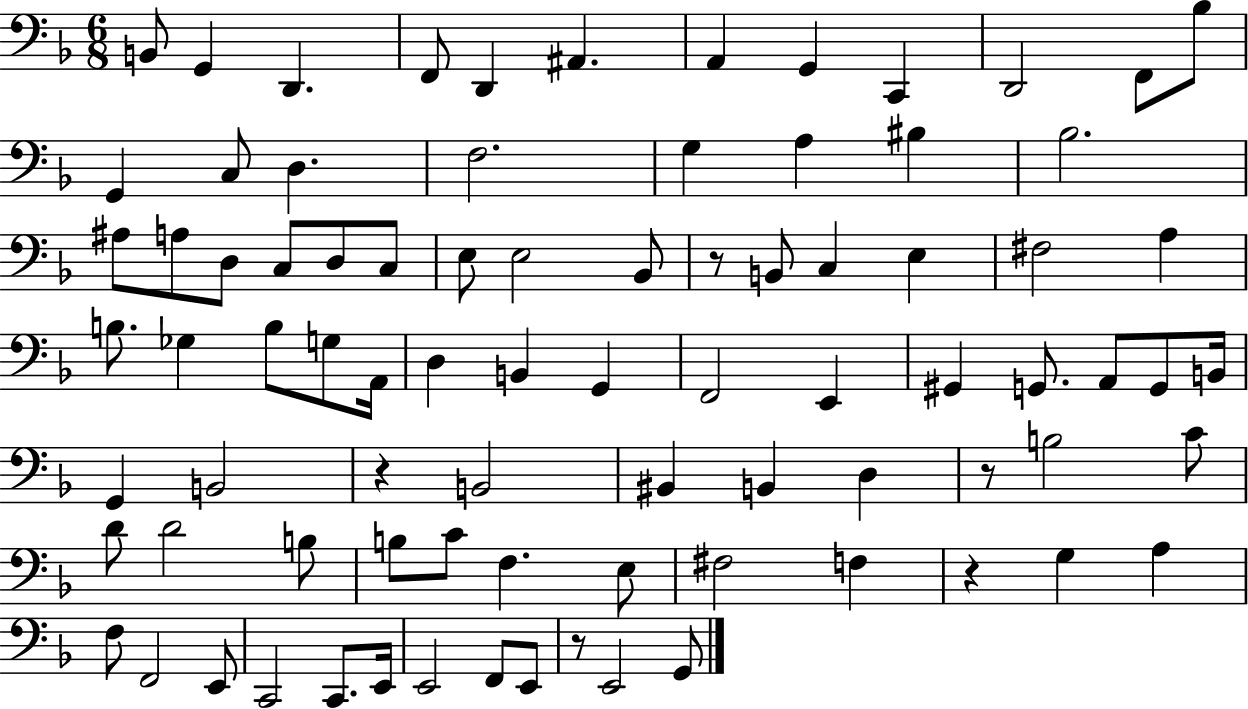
X:1
T:
M:6/8
L:1/8
K:F clef=bass
=B,, G,,2 D,,3 | F,, D,,2 ^A,,3 | A,,2 G,,2 C,,2 | D,,4 F,, B, |
G,,2 C, D,3 | F,6 | G,2 A,2 ^B,2 | B,6 |
^A, =A, D, C, D, C, | E, E,4 B,, | z =B,, C,2 E,2 | ^F,4 A,2 |
=B,3/2 _G,2 =B, =G, A,,/2 | D,2 =B,,2 G,,2 | F,,4 E,,2 | ^G,,2 =G,,3/2 A,, =G,, =B,,/2 |
G,,2 =B,,4 | z2 =B,,4 | ^B,,2 =B,,2 D,2 | z =B,4 C |
D D4 =B, | =B, C F,3 E, | ^F,4 =F,2 | z2 G,2 A,2 |
F, F,,4 E,, | C,,4 C,,3/2 E,,/2 | E,,4 F,, E,, | z E,,4 G,, |]